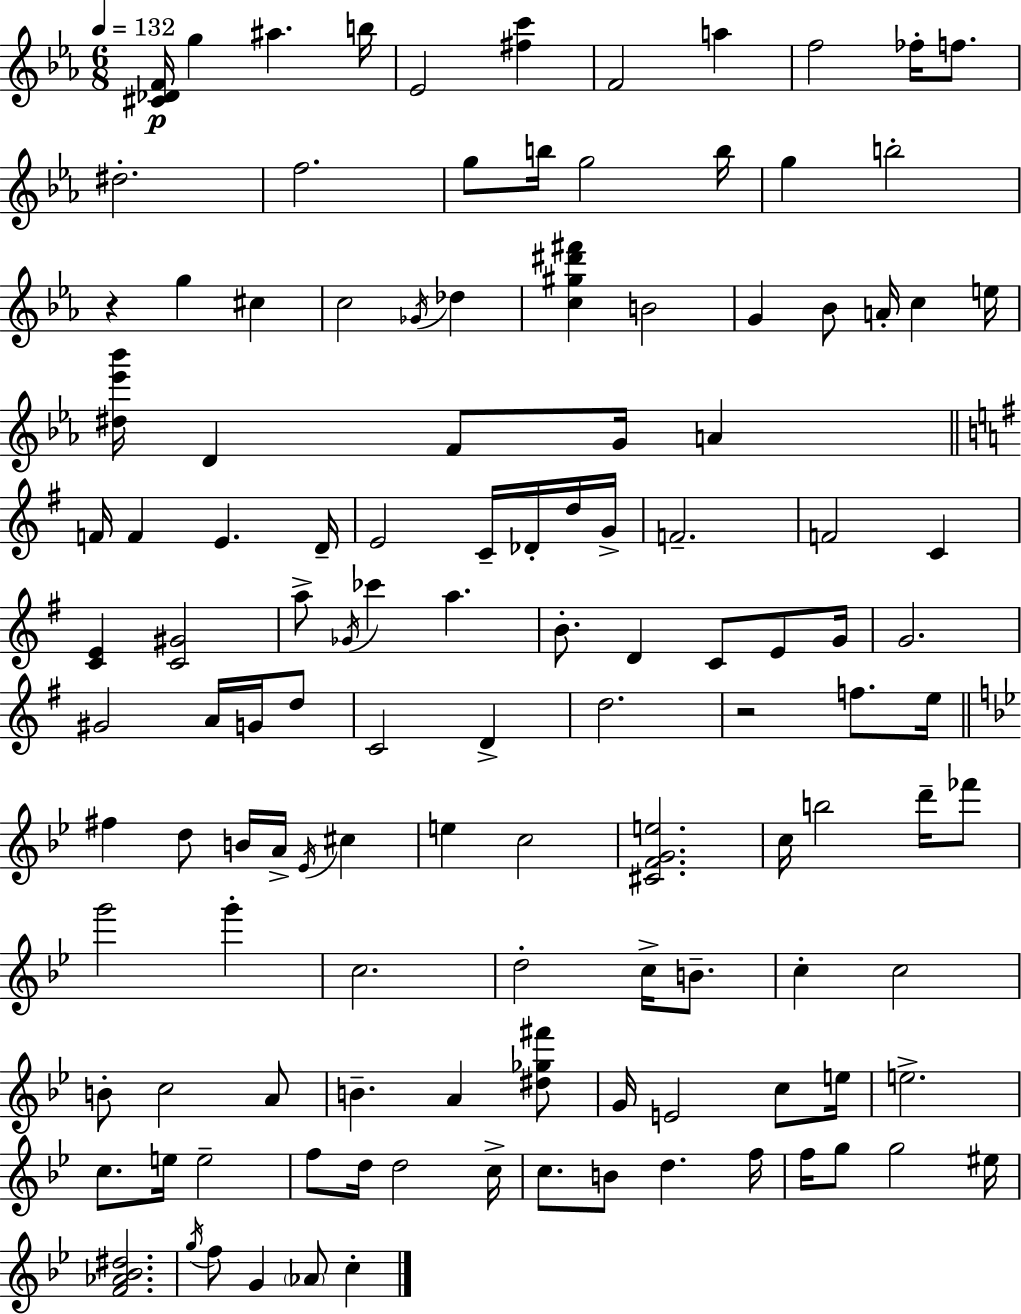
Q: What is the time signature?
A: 6/8